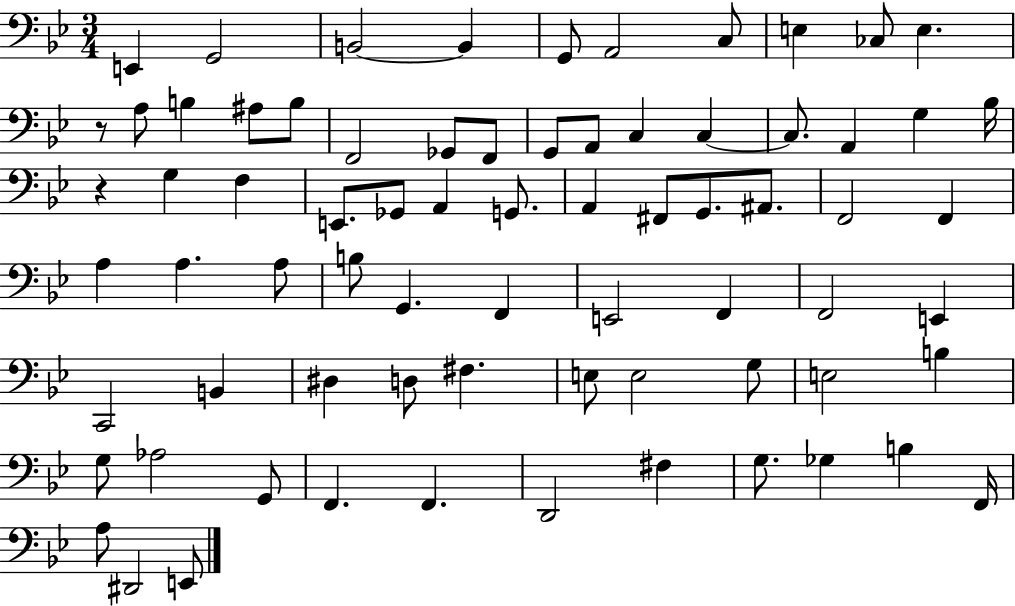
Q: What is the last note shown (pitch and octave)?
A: E2